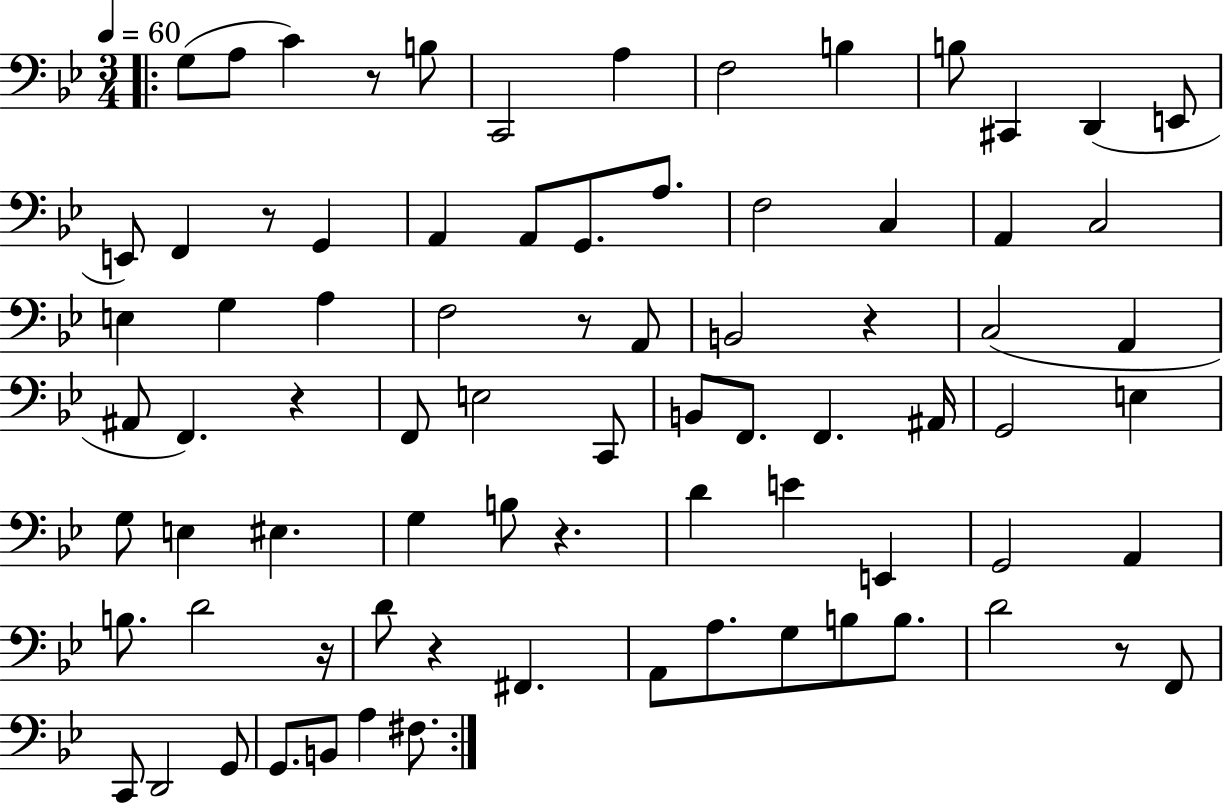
X:1
T:
M:3/4
L:1/8
Q:1/4=60
K:Bb clef=bass
|: (G, A, C2) z =B, | C,,4 A,2 | F,4 =B,2 | =B, ^C,,2 (D,,2 =E,, |
=E,,) F,,2 z G,,2 | A,,2 A,, G,,3/2 A,3/2 | F,4 C,2 | A,,2 C,4 |
=E,2 G,2 A,2 | F,4 z A,, | =B,,4 z2 | (C,4 A,,2 |
^A,, F,,3) z2 | F,, =E,4 C,, | =B,, F,,3/2 F,,3 ^A,,/2 | G,,4 =E,2 |
G, =E,2 ^E,3 | G,2 =B, z3 | D2 =E2 =E,,2 | G,,4 A,,2 |
=B,3/2 D4 z/2 | D z2 ^F,,3 | A,, A,3/2 G, =B, =B,3/2 | D4 z F,, |
C,, D,,4 G,, | G,,3/2 =B,, A,2 ^F,3/2 :|